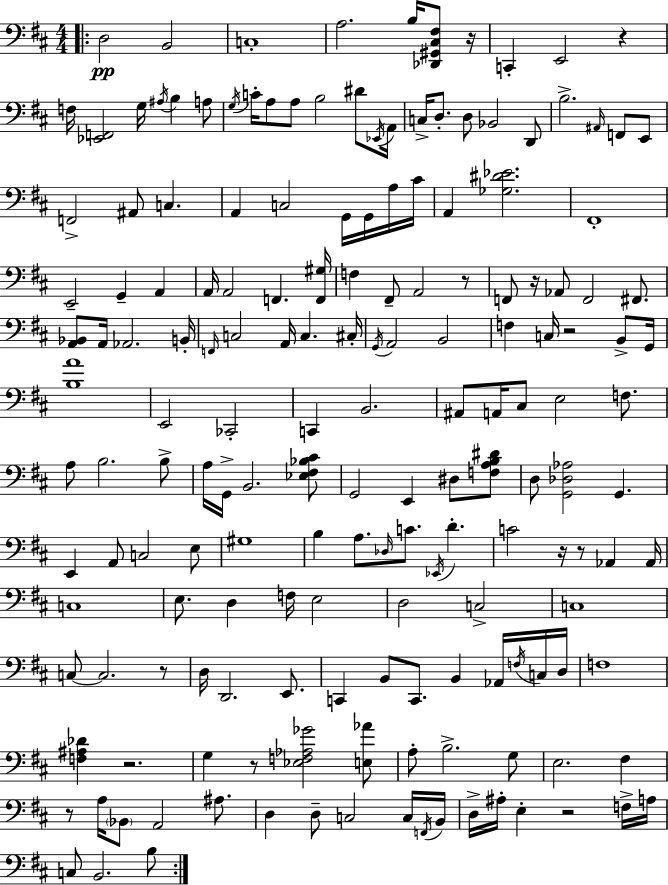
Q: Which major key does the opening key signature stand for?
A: D major